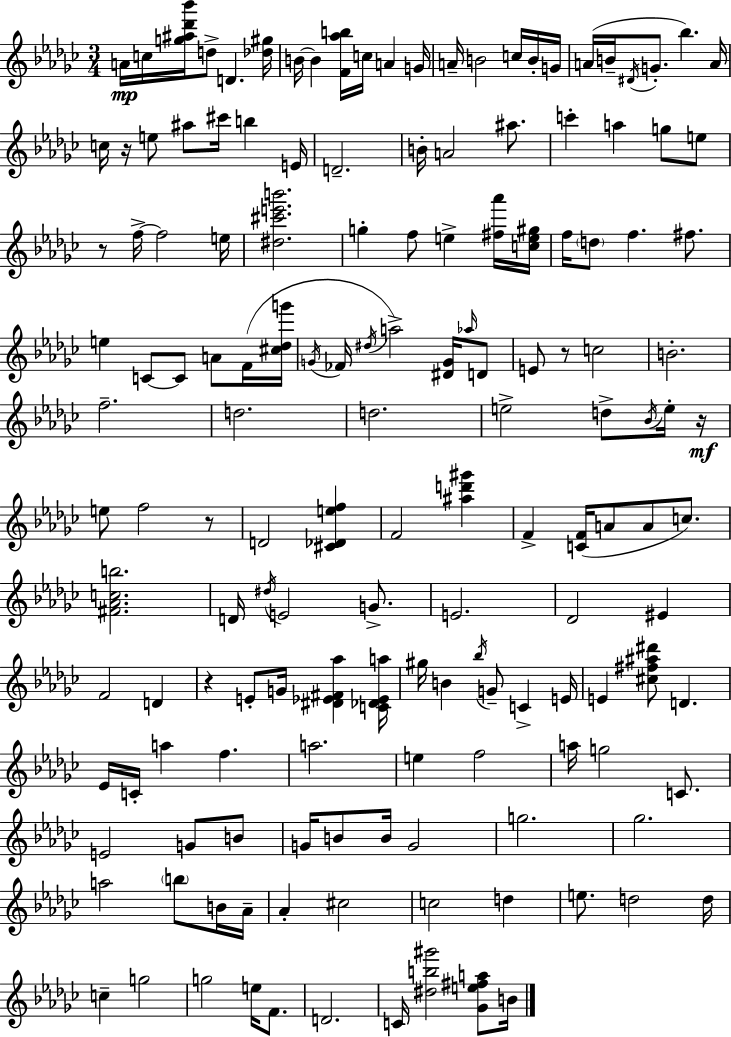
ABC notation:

X:1
T:
M:3/4
L:1/8
K:Ebm
!mp!=A/2 =c/2 [=g^ad'b']/2 !accent!=d =D3 [_d^g]/2 | =B/2- =B2 [Fa=b]/2 =c/2 =A2 =G/2 | !tenuto!=A/2 =B4 =c/2 .=B/2 =G/2 | (=A/2 !tenuto!=B/2 {/^D/2} .=G3/2 _b3) =A/2 |
=c/2 z/2 =e ^a ^c'/2 =b2 =E/2 | !tenuto!=D6 | .=B/2 =A4 ^a3/2 | .=c'2 =a2 =g =e |
z !accent!f/2- f4 =e/2 | [^d^c'=e'=b']6 | .=g2 f !accent!=e2 [^fa']/2 [=c=e^g]/2 | f/2 =d f3 ^f3/2 |
=e2 =C- =C =A (F/2 [^cd=g']/2 | {/=G/2} _F/2 {/^d/2} !accent!=a4) [^D=G]/2 {_a/2} =D | =E z =c4 | .=B6 |
!tenuto!f6 | =d6 | =d6 | !accent!=e4 !accent!=d {/B/2} .=e/2 !mf!z/2 |
=e f4 z | =D4 [^C_D=ef]2 | F4 [^a=d'^g']2 | !accent!F2 ([=CF]/2 =A =A =c3/2) |
[^FA=c=b]6 | =D/2 {/^d/2} =E4 !accent!=G3/2 | =E6 | D4 ^E2 |
F4 =D2 | z2 .=E =G/2 [^D_E^Fa]2 [=C_D_E=a]/2 | ^g/2 =B2 {/_b/2} !tenuto!=G !accent!=C2 =E/2 | =E2 [^c^f^a^d'] =D3 |
E/2 .=C/2 =a2 f3 | =a6 | =e2 f4 | =a/2 =g4 =C3/2 |
=E4 =G =B | =G/2 =B =B/2 =G4 | =g6 | g6 |
=a4 =b =B/2 !tenuto!_A/2 | .A2 ^c4 | =c4 =d2 | =e3/2 =d4 =d/2 |
!tenuto!=c2 =g4 | =g4 =e/2 F3/2 | =D6 | =C/2 [^d=b^g']4 [_G=e^f=a] =B/2 |]